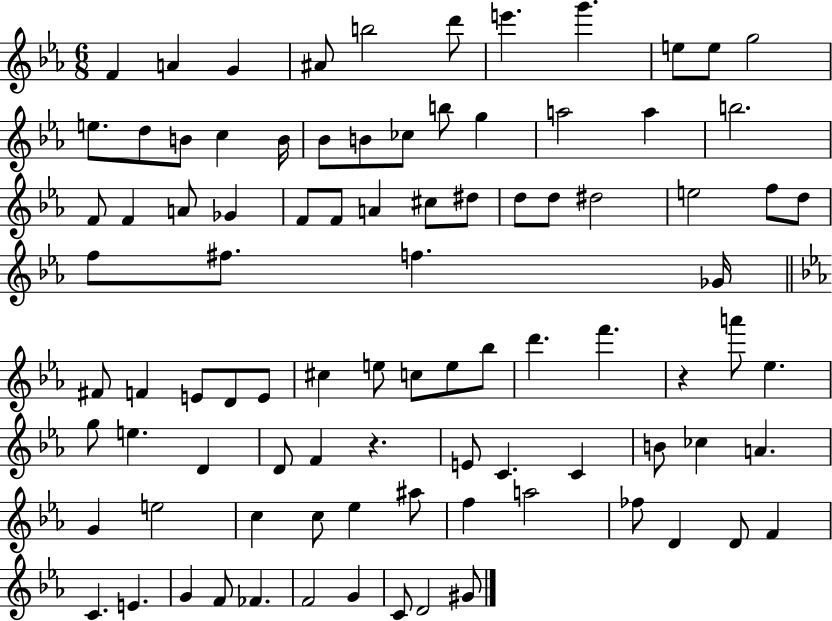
{
  \clef treble
  \numericTimeSignature
  \time 6/8
  \key ees \major
  f'4 a'4 g'4 | ais'8 b''2 d'''8 | e'''4. g'''4. | e''8 e''8 g''2 | \break e''8. d''8 b'8 c''4 b'16 | bes'8 b'8 ces''8 b''8 g''4 | a''2 a''4 | b''2. | \break f'8 f'4 a'8 ges'4 | f'8 f'8 a'4 cis''8 dis''8 | d''8 d''8 dis''2 | e''2 f''8 d''8 | \break f''8 fis''8. f''4. ges'16 | \bar "||" \break \key ees \major fis'8 f'4 e'8 d'8 e'8 | cis''4 e''8 c''8 e''8 bes''8 | d'''4. f'''4. | r4 a'''8 ees''4. | \break g''8 e''4. d'4 | d'8 f'4 r4. | e'8 c'4. c'4 | b'8 ces''4 a'4. | \break g'4 e''2 | c''4 c''8 ees''4 ais''8 | f''4 a''2 | fes''8 d'4 d'8 f'4 | \break c'4. e'4. | g'4 f'8 fes'4. | f'2 g'4 | c'8 d'2 gis'8 | \break \bar "|."
}